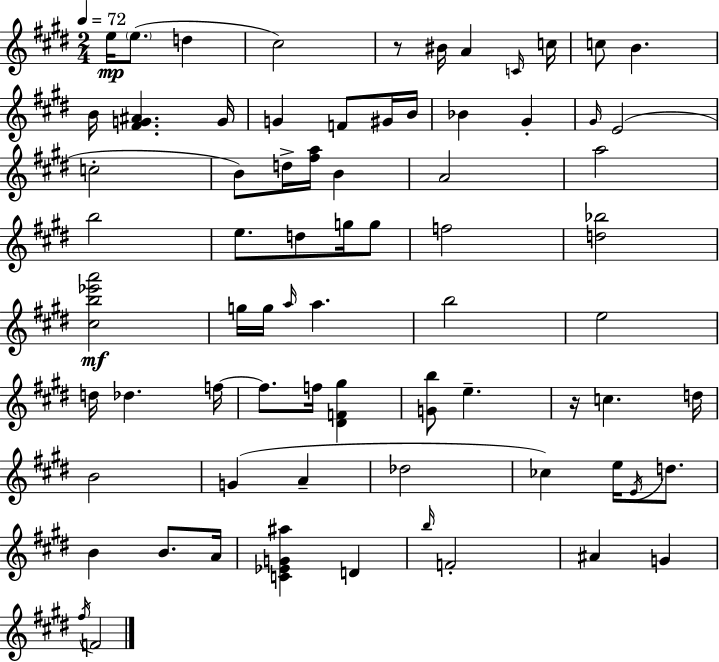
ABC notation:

X:1
T:
M:2/4
L:1/8
Q:1/4=72
K:E
!mp!e/2 (e3/2 =d2 | c4) | z ^B/2 A2 {=C/2} =c/2 | =c B3 |
B/2 [F=G^A]3 =G/2 | =G2 =F ^G/2 B/2 | _B2 .G2 | {G/2} (E4 |
.=c4 | B) !accent!=d/2 [fa]/2 B2 | A4 | a4 |
b4 | e3/2 =d =g/2 =g | =f4 | [=d_b]4 |
!mf![cb_e'a']4 | =g/2 =g/2 {a/2} a3 | b4 | e4 |
=d/2 _d3 =f/2- | =f3/2 =f/2 [D=Fg]2 | [=Gb] !tenuto!e3 | z/2 =c3 =d/2 |
B4 | (=G2 !tenuto!A2 | _d4 | _c2) e/2 {/E/2} =d3/2 |
B2 B3/2 A/2 | [=C_E=G^a]2 =D2 | {b/2} .=F4 | ^A2 =G2 |
{/f/2} =F4 |]